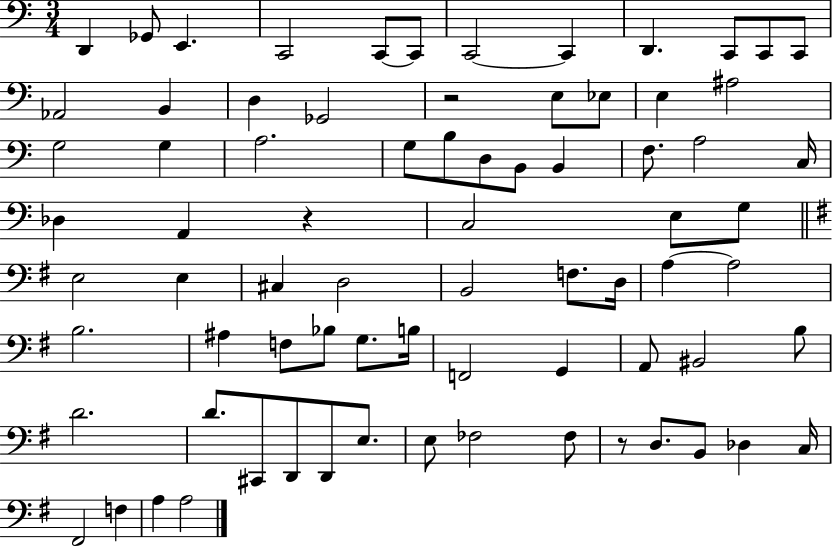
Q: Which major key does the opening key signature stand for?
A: C major